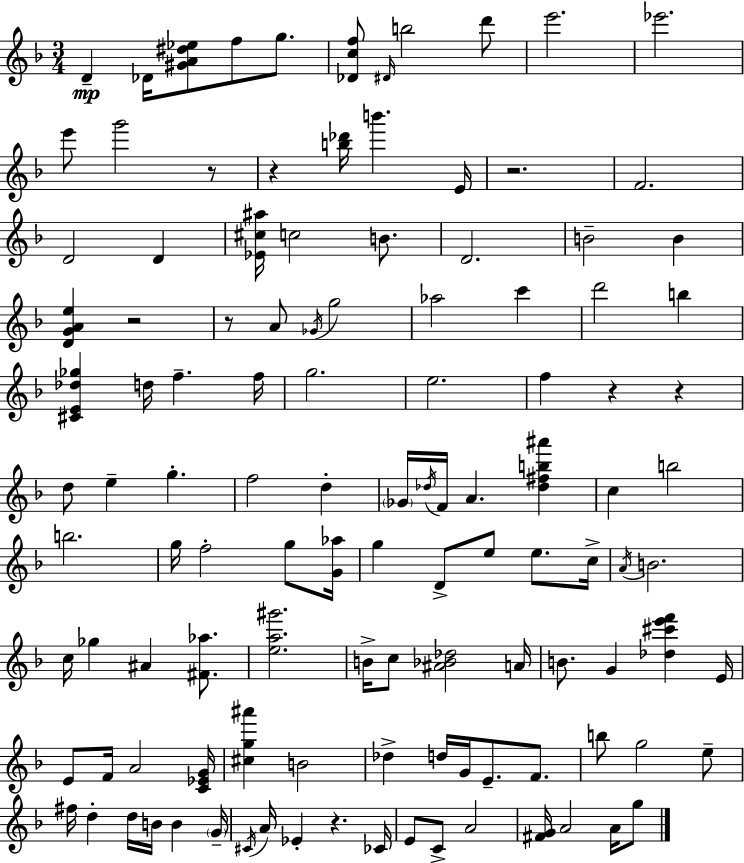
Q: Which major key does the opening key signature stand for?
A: F major